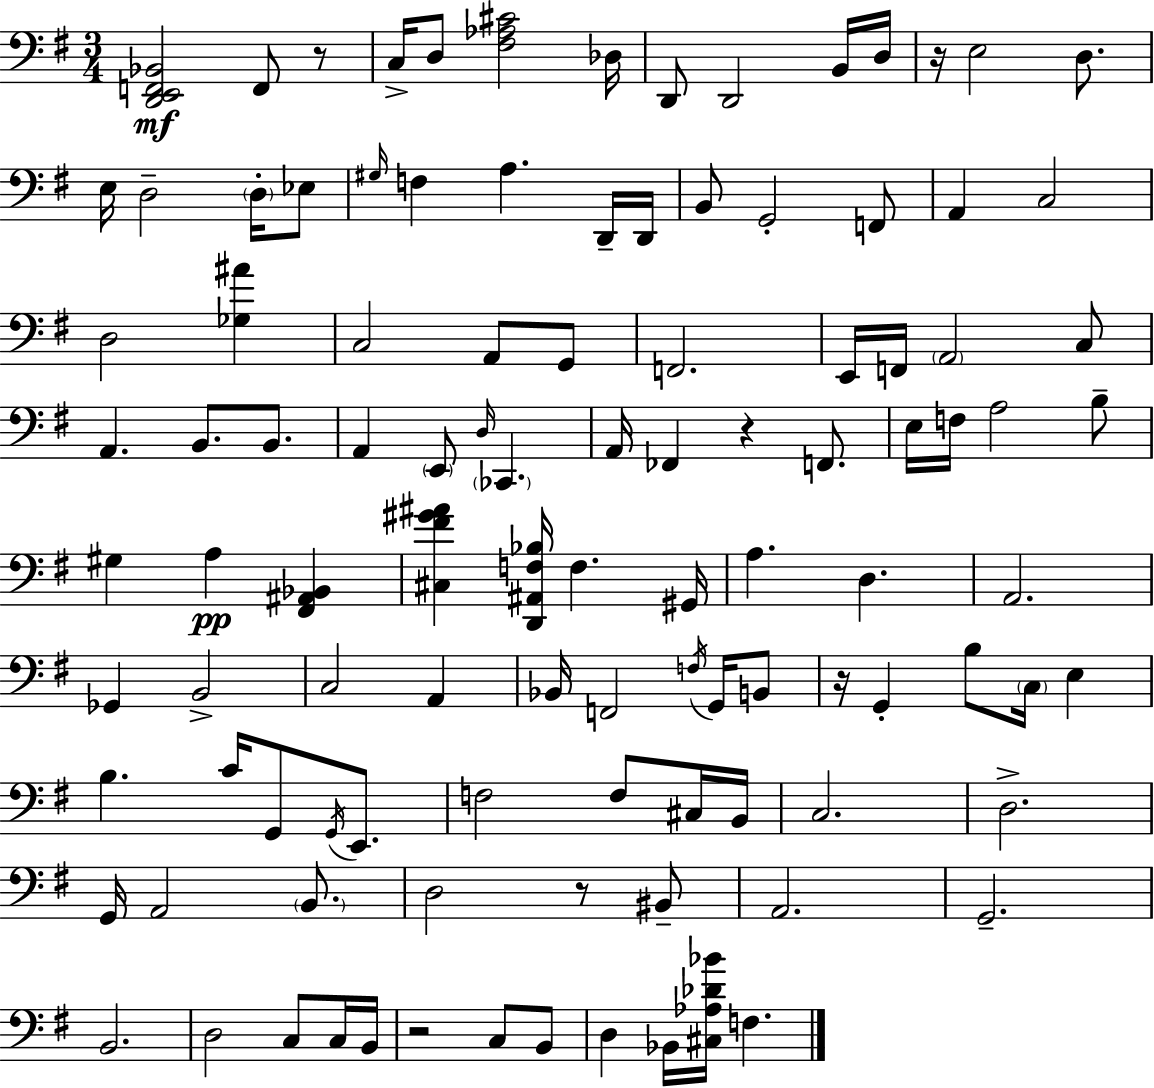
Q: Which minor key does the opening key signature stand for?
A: E minor